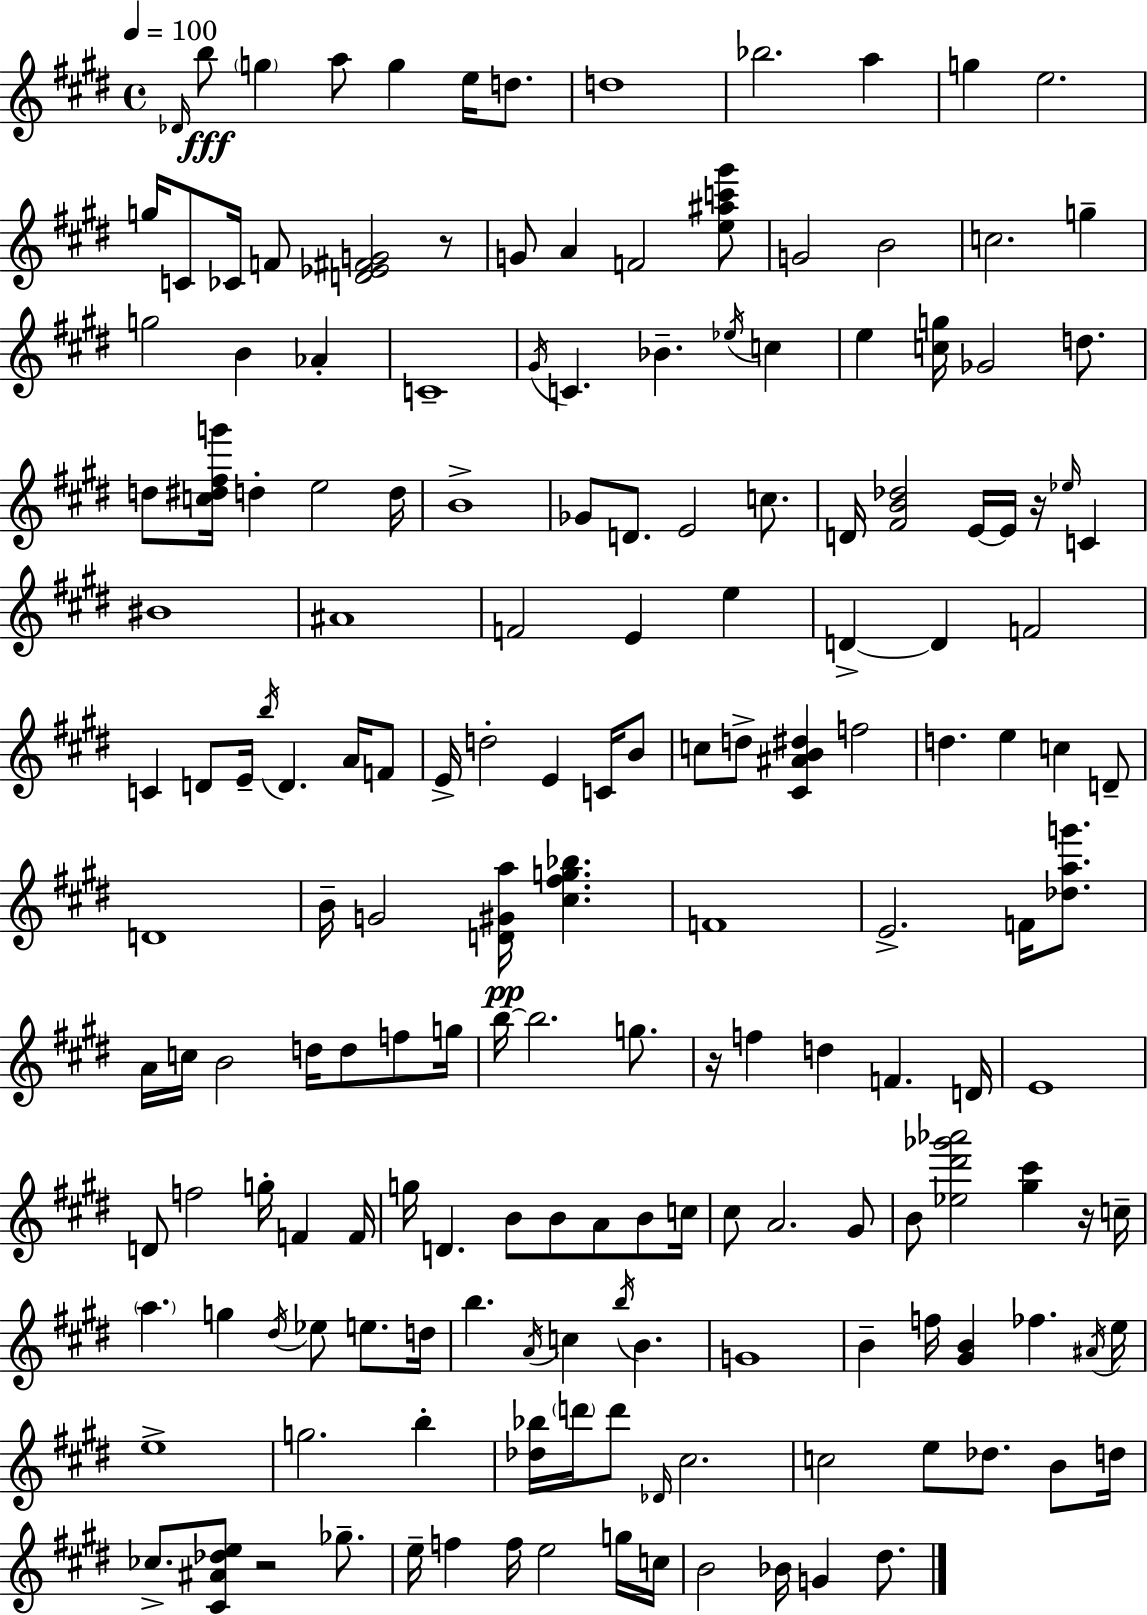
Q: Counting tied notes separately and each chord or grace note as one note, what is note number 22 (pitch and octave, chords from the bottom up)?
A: G4